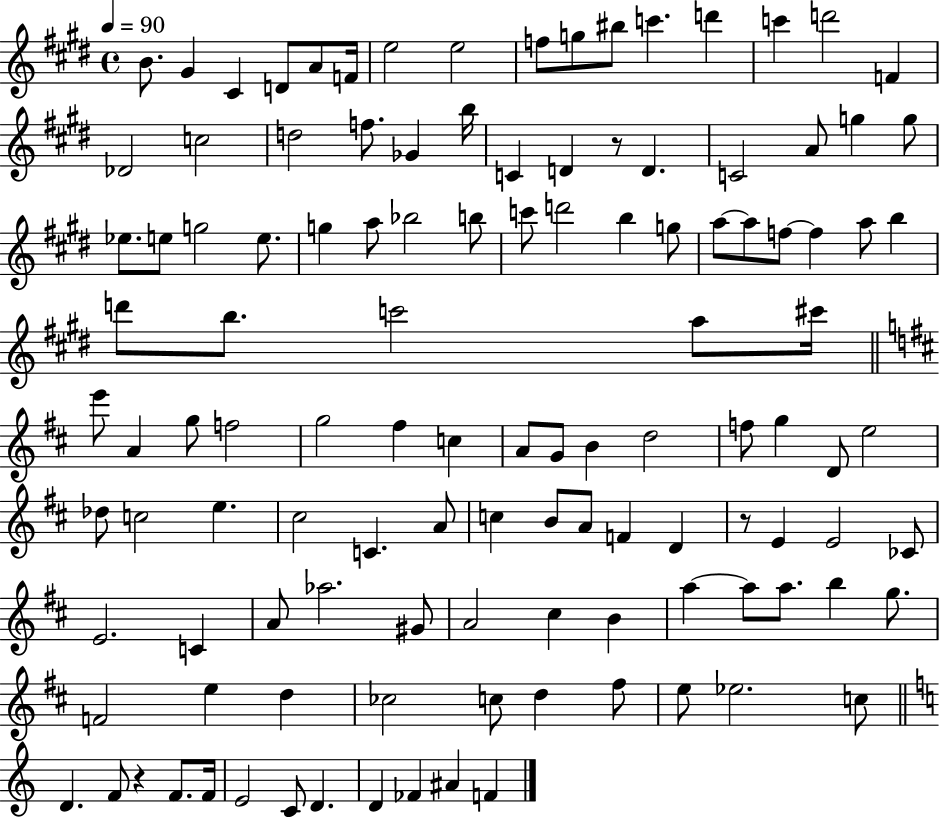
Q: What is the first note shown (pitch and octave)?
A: B4